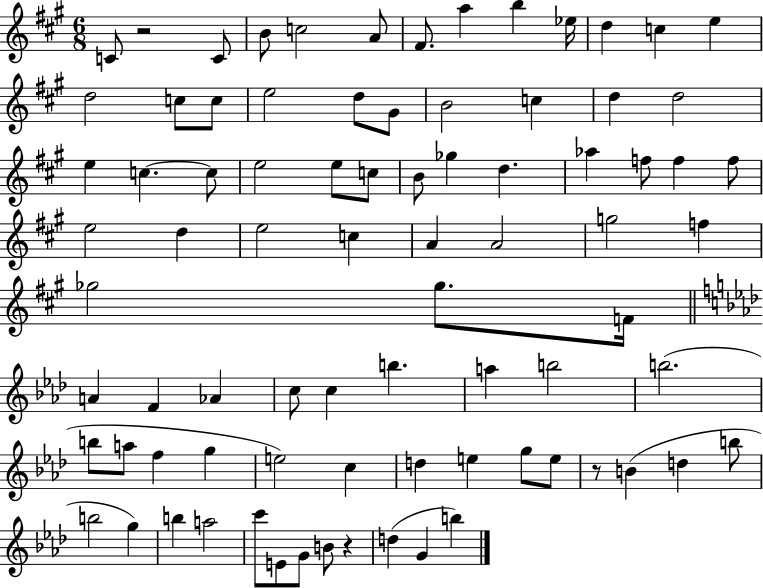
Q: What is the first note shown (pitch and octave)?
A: C4